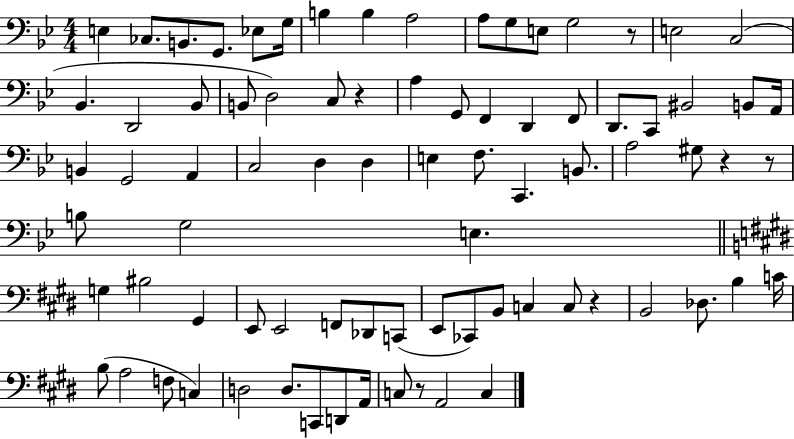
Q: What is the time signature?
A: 4/4